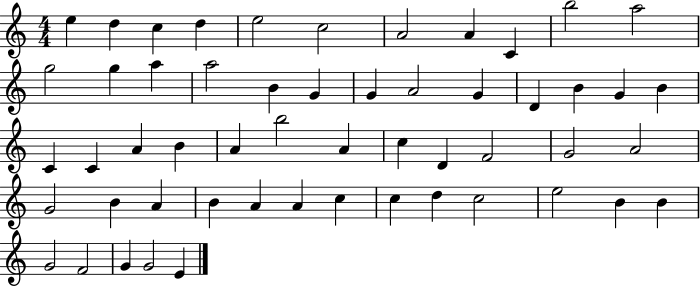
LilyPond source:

{
  \clef treble
  \numericTimeSignature
  \time 4/4
  \key c \major
  e''4 d''4 c''4 d''4 | e''2 c''2 | a'2 a'4 c'4 | b''2 a''2 | \break g''2 g''4 a''4 | a''2 b'4 g'4 | g'4 a'2 g'4 | d'4 b'4 g'4 b'4 | \break c'4 c'4 a'4 b'4 | a'4 b''2 a'4 | c''4 d'4 f'2 | g'2 a'2 | \break g'2 b'4 a'4 | b'4 a'4 a'4 c''4 | c''4 d''4 c''2 | e''2 b'4 b'4 | \break g'2 f'2 | g'4 g'2 e'4 | \bar "|."
}